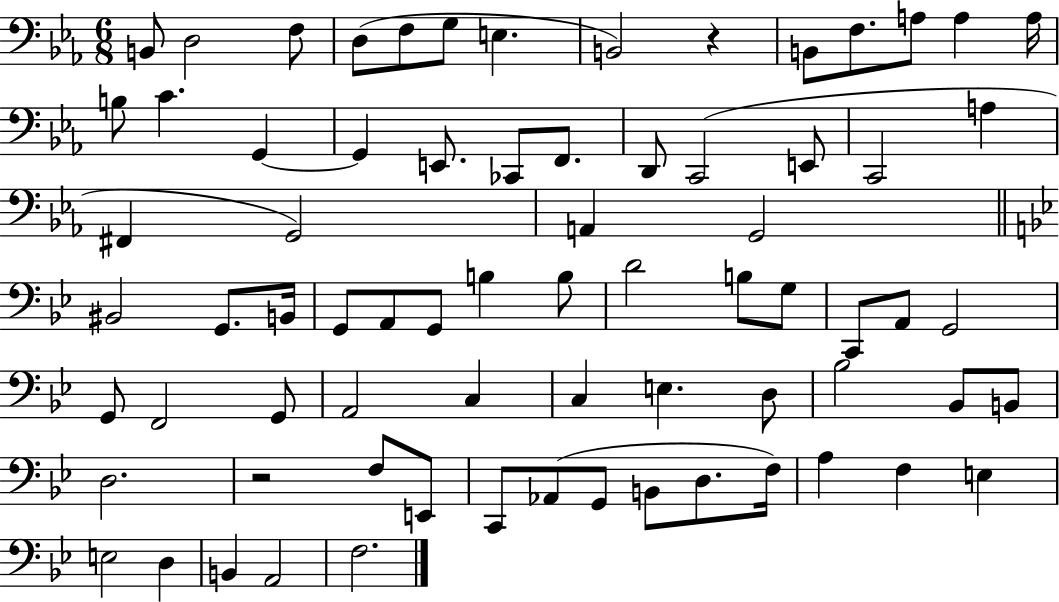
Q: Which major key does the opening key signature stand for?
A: Eb major